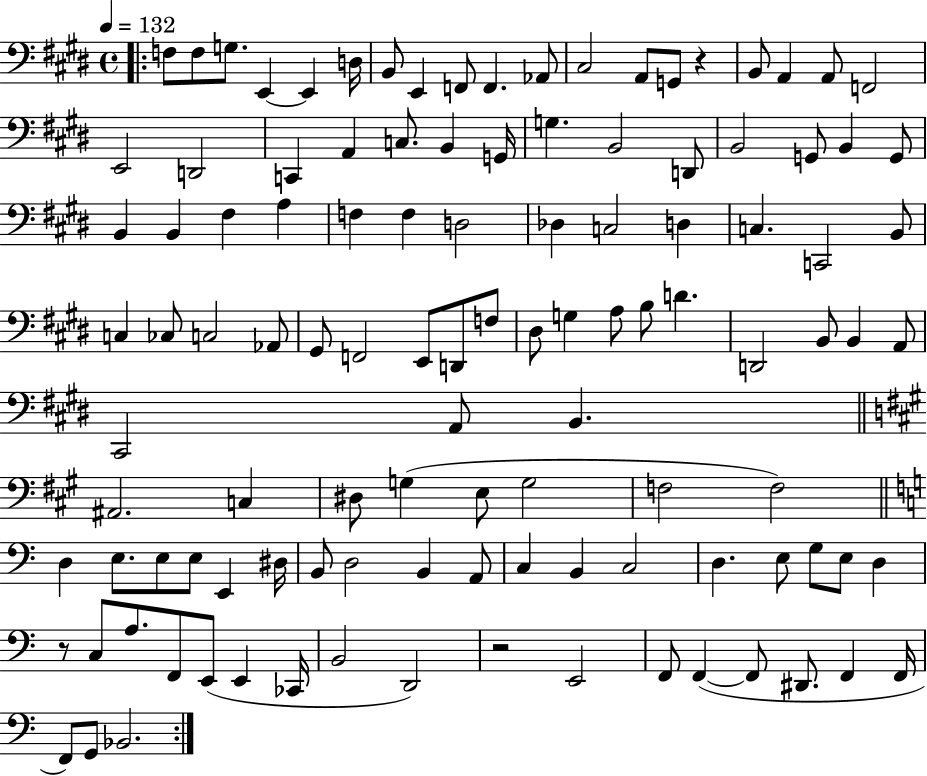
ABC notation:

X:1
T:
M:C
L:1/8
Q:1/4=132
K:E clef=bass
|: =F, =F, =G,3/2 E,,2- E,,2 =D,/2 | B,, E,,2 =F,, =F,,3 _A,, | C,4 A,, =G,, z2 | B,, A,,2 A,, =F,,4 |
E,,4 =D,,4 | =C,,2 A,,2 =C,3/2 B,,2 =G,,/2 | =G,3 B,,4 =D,, | B,,4 =G,, B,,2 =G,, |
B,,2 B,,2 F,2 A,2 | =F,2 =F,2 =D,4 | _D,2 =C,4 =D,2 | =C,3 =C,,4 B,, |
=C,2 _C, =C,4 _A,, | G,, =F,,4 E,, =D,, =F, | D, =G,2 A, B, =D3 | =D,,4 B,, B,,2 A,, |
C,,4 A,, B,,3 ||
K:A clef=bass
^A,,6 =C,2 | ^D, (=G,2 E, =G,4 | =F,4 =F,4) ||
K:C clef=bass
D,2 E,3/2 E, E, E,,2 ^D,/2 | B,, D,4 B,,2 A,, | C,2 B,,2 C,4 | D,3 E, G, E, D,2 |
z C, A,3/2 F,, (E,, E,,2 _C,,/2 | B,,4 D,,4) | z4 E,,4 | F,, (F,,2- F,, ^D,,3/2 F,,2 F,,/2 |
F,,) G,, _B,,6 :|